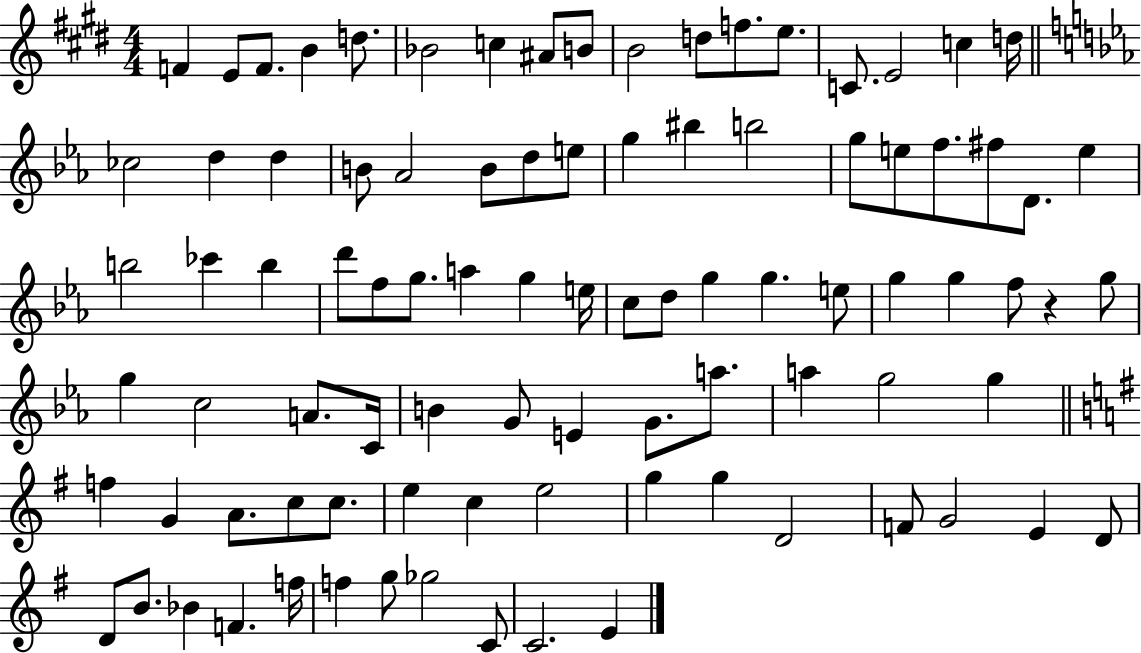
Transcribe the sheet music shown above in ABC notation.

X:1
T:
M:4/4
L:1/8
K:E
=F2 E =F3/2 B2 =d3/2 | _B4 =c2 ^A =B | B4 =d =f3/2 e3/2 | =C3/2 E4 =c2 =d/2 ||
K:Cm
_c4 d2 d2 | =B A4 =B d =e | g2 ^b2 =b4 | g =e f3/2 ^f D3/2 =e2 |
=b4 _c'2 =b2 | d' f g3/2 =a2 g2 =e/2 | c d g2 g3 =e | g2 g2 f z2 g |
g2 c4 =A3/2 C/2 | =B2 G =E2 G3/2 =a3/2 | =a2 g4 g2 ||
K:G
=f2 G2 A3/2 c c3/2 | e2 c2 e4 | g2 g2 D4 | =F G4 E2 D |
D B3/2 _B2 =F3 =f/2 | =f2 g _g4 C | C6 E2 |]